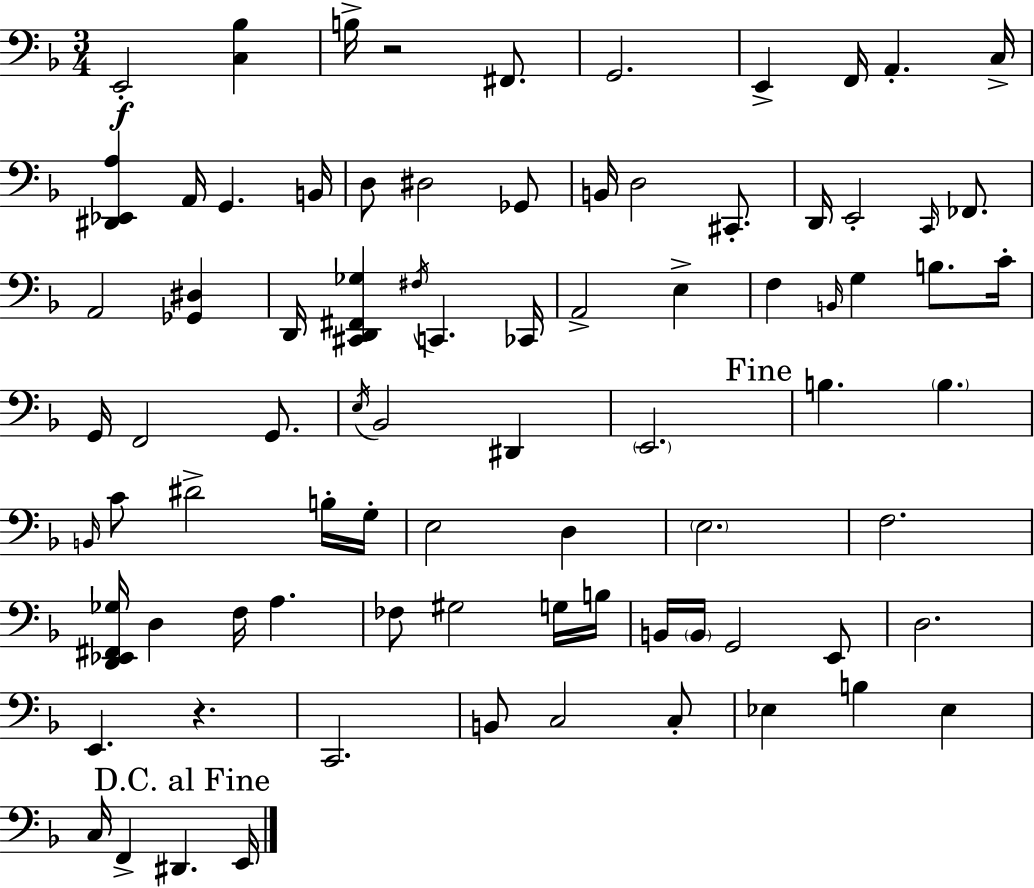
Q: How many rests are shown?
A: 2